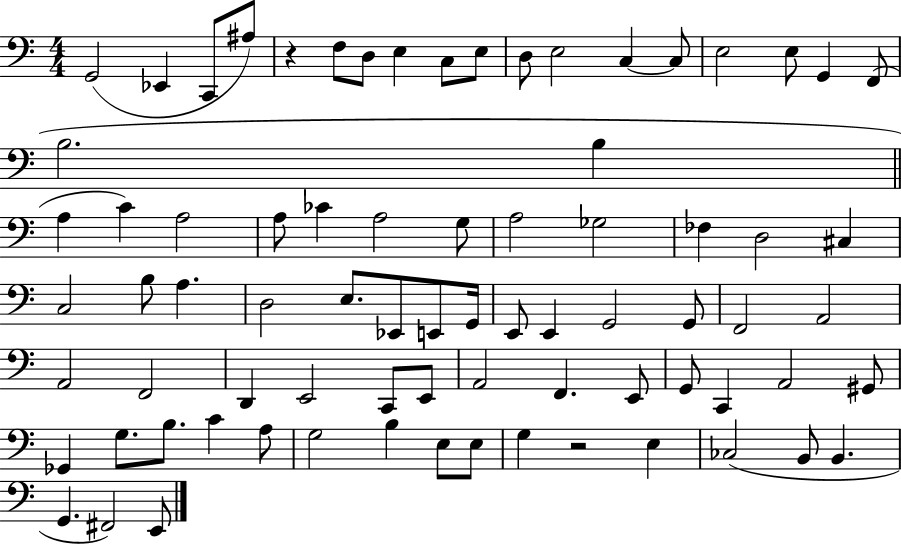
G2/h Eb2/q C2/e A#3/e R/q F3/e D3/e E3/q C3/e E3/e D3/e E3/h C3/q C3/e E3/h E3/e G2/q F2/e B3/h. B3/q A3/q C4/q A3/h A3/e Cb4/q A3/h G3/e A3/h Gb3/h Fb3/q D3/h C#3/q C3/h B3/e A3/q. D3/h E3/e. Eb2/e E2/e G2/s E2/e E2/q G2/h G2/e F2/h A2/h A2/h F2/h D2/q E2/h C2/e E2/e A2/h F2/q. E2/e G2/e C2/q A2/h G#2/e Gb2/q G3/e. B3/e. C4/q A3/e G3/h B3/q E3/e E3/e G3/q R/h E3/q Cb3/h B2/e B2/q. G2/q. F#2/h E2/e